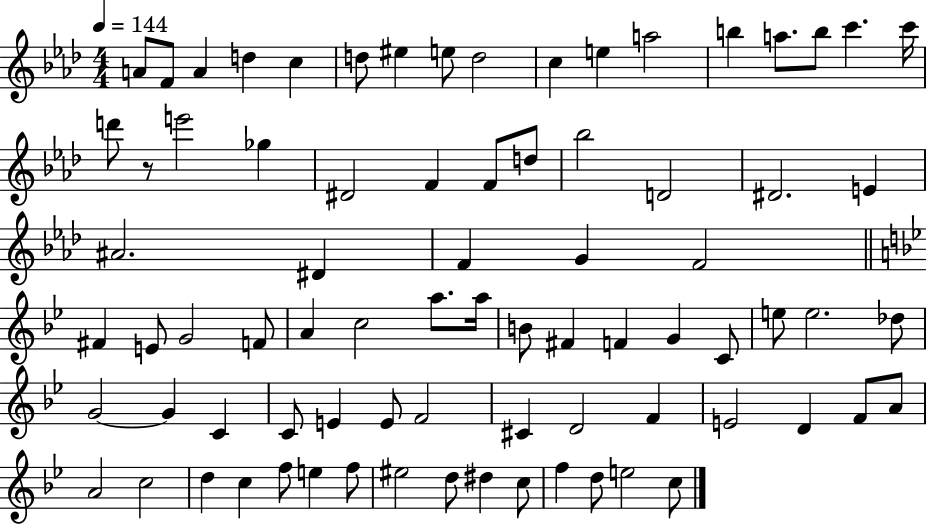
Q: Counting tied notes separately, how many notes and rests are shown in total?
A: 79